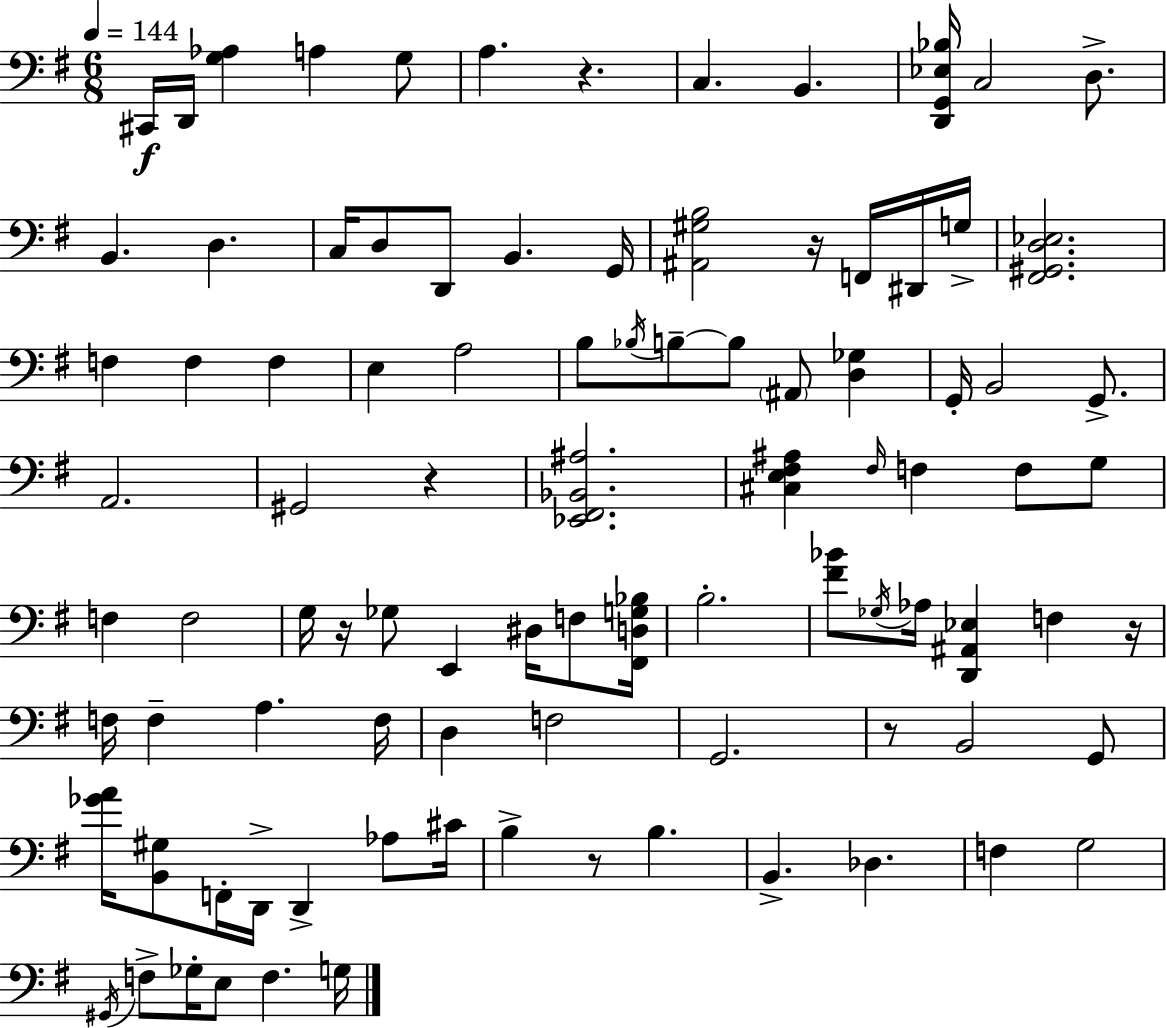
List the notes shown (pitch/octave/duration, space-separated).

C#2/s D2/s [G3,Ab3]/q A3/q G3/e A3/q. R/q. C3/q. B2/q. [D2,G2,Eb3,Bb3]/s C3/h D3/e. B2/q. D3/q. C3/s D3/e D2/e B2/q. G2/s [A#2,G#3,B3]/h R/s F2/s D#2/s G3/s [F#2,G#2,D3,Eb3]/h. F3/q F3/q F3/q E3/q A3/h B3/e {Bb3/s} B3/e B3/e A#2/e [D3,Gb3]/q G2/s B2/h G2/e. A2/h. G#2/h R/q [Eb2,F#2,Bb2,A#3]/h. [C#3,E3,F#3,A#3]/q {F#3/s} F3/q F3/e G3/e F3/q F3/h G3/s R/s Gb3/e E2/q D#3/s F3/e [F#2,D3,G3,Bb3]/s B3/h. [F#4,Bb4]/e {Gb3/s} Ab3/s [D2,A#2,Eb3]/q F3/q R/s F3/s F3/q A3/q. F3/s D3/q F3/h G2/h. R/e B2/h G2/e [Gb4,A4]/s [B2,G#3]/e F2/s D2/s D2/q Ab3/e C#4/s B3/q R/e B3/q. B2/q. Db3/q. F3/q G3/h {G#2/s} F3/e Gb3/s E3/e F3/q. G3/s